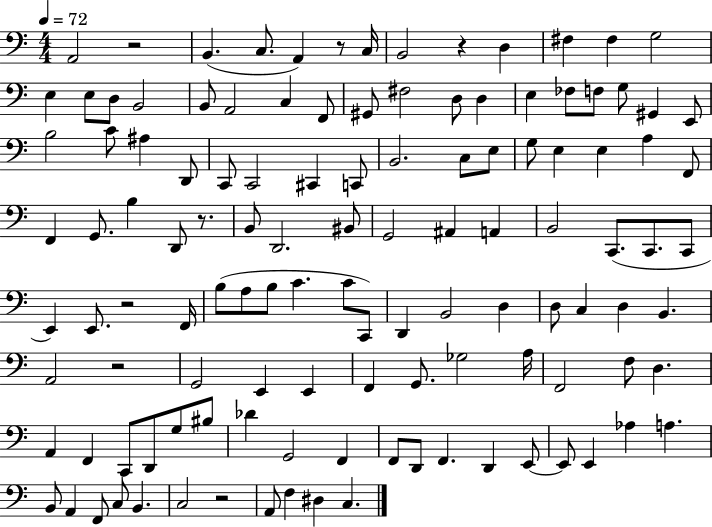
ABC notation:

X:1
T:
M:4/4
L:1/8
Q:1/4=72
K:C clef=bass
A,,4 z4 | (B,,3 C,3/2 A,,2) z C,/2 | B,,4 z2 D,2 | ^F,2 ^F,2 G,4 |
E,2 E, D, B,,4 | B,, A,,4 C,2 F,, | ^G,, ^F,4 D, D,2 | E,2 _F, =F, G, ^G,,2 E,, |
B,4 C ^A,2 D,, | C,, C,,4 ^C,,2 =C,, | B,,6 C, E, | G, E,2 E,2 A,2 F,, |
F,,2 G,,3/2 B,2 D,, z3/2 | B,, D,,6 ^B,, | G,,4 ^A,,2 =A,,2 | B,,4 (C,,3/2 C,,3/2 C,, |
E,,2) E,,3/2 z4 F,,/2 | (B, A, B, C3 C C,,) | D,,2 B,,4 D,2 | D, C,2 D,2 B,,3 |
A,,4 z4 | G,,4 E,,2 E,,2 | F,,2 G,,3/2 _G,4 A,/2 | F,,4 F, D,3 |
A,,2 F,,2 C,, D,, G, ^B, | _D2 G,,4 F,,2 | F,, D,, F,,3 D,,2 E,,- | E,, E,,2 _A,2 =A,3 |
B,, A,,2 F,, C, B,,3 | C,4 z4 | A,, F,2 ^D,2 C,3 |]